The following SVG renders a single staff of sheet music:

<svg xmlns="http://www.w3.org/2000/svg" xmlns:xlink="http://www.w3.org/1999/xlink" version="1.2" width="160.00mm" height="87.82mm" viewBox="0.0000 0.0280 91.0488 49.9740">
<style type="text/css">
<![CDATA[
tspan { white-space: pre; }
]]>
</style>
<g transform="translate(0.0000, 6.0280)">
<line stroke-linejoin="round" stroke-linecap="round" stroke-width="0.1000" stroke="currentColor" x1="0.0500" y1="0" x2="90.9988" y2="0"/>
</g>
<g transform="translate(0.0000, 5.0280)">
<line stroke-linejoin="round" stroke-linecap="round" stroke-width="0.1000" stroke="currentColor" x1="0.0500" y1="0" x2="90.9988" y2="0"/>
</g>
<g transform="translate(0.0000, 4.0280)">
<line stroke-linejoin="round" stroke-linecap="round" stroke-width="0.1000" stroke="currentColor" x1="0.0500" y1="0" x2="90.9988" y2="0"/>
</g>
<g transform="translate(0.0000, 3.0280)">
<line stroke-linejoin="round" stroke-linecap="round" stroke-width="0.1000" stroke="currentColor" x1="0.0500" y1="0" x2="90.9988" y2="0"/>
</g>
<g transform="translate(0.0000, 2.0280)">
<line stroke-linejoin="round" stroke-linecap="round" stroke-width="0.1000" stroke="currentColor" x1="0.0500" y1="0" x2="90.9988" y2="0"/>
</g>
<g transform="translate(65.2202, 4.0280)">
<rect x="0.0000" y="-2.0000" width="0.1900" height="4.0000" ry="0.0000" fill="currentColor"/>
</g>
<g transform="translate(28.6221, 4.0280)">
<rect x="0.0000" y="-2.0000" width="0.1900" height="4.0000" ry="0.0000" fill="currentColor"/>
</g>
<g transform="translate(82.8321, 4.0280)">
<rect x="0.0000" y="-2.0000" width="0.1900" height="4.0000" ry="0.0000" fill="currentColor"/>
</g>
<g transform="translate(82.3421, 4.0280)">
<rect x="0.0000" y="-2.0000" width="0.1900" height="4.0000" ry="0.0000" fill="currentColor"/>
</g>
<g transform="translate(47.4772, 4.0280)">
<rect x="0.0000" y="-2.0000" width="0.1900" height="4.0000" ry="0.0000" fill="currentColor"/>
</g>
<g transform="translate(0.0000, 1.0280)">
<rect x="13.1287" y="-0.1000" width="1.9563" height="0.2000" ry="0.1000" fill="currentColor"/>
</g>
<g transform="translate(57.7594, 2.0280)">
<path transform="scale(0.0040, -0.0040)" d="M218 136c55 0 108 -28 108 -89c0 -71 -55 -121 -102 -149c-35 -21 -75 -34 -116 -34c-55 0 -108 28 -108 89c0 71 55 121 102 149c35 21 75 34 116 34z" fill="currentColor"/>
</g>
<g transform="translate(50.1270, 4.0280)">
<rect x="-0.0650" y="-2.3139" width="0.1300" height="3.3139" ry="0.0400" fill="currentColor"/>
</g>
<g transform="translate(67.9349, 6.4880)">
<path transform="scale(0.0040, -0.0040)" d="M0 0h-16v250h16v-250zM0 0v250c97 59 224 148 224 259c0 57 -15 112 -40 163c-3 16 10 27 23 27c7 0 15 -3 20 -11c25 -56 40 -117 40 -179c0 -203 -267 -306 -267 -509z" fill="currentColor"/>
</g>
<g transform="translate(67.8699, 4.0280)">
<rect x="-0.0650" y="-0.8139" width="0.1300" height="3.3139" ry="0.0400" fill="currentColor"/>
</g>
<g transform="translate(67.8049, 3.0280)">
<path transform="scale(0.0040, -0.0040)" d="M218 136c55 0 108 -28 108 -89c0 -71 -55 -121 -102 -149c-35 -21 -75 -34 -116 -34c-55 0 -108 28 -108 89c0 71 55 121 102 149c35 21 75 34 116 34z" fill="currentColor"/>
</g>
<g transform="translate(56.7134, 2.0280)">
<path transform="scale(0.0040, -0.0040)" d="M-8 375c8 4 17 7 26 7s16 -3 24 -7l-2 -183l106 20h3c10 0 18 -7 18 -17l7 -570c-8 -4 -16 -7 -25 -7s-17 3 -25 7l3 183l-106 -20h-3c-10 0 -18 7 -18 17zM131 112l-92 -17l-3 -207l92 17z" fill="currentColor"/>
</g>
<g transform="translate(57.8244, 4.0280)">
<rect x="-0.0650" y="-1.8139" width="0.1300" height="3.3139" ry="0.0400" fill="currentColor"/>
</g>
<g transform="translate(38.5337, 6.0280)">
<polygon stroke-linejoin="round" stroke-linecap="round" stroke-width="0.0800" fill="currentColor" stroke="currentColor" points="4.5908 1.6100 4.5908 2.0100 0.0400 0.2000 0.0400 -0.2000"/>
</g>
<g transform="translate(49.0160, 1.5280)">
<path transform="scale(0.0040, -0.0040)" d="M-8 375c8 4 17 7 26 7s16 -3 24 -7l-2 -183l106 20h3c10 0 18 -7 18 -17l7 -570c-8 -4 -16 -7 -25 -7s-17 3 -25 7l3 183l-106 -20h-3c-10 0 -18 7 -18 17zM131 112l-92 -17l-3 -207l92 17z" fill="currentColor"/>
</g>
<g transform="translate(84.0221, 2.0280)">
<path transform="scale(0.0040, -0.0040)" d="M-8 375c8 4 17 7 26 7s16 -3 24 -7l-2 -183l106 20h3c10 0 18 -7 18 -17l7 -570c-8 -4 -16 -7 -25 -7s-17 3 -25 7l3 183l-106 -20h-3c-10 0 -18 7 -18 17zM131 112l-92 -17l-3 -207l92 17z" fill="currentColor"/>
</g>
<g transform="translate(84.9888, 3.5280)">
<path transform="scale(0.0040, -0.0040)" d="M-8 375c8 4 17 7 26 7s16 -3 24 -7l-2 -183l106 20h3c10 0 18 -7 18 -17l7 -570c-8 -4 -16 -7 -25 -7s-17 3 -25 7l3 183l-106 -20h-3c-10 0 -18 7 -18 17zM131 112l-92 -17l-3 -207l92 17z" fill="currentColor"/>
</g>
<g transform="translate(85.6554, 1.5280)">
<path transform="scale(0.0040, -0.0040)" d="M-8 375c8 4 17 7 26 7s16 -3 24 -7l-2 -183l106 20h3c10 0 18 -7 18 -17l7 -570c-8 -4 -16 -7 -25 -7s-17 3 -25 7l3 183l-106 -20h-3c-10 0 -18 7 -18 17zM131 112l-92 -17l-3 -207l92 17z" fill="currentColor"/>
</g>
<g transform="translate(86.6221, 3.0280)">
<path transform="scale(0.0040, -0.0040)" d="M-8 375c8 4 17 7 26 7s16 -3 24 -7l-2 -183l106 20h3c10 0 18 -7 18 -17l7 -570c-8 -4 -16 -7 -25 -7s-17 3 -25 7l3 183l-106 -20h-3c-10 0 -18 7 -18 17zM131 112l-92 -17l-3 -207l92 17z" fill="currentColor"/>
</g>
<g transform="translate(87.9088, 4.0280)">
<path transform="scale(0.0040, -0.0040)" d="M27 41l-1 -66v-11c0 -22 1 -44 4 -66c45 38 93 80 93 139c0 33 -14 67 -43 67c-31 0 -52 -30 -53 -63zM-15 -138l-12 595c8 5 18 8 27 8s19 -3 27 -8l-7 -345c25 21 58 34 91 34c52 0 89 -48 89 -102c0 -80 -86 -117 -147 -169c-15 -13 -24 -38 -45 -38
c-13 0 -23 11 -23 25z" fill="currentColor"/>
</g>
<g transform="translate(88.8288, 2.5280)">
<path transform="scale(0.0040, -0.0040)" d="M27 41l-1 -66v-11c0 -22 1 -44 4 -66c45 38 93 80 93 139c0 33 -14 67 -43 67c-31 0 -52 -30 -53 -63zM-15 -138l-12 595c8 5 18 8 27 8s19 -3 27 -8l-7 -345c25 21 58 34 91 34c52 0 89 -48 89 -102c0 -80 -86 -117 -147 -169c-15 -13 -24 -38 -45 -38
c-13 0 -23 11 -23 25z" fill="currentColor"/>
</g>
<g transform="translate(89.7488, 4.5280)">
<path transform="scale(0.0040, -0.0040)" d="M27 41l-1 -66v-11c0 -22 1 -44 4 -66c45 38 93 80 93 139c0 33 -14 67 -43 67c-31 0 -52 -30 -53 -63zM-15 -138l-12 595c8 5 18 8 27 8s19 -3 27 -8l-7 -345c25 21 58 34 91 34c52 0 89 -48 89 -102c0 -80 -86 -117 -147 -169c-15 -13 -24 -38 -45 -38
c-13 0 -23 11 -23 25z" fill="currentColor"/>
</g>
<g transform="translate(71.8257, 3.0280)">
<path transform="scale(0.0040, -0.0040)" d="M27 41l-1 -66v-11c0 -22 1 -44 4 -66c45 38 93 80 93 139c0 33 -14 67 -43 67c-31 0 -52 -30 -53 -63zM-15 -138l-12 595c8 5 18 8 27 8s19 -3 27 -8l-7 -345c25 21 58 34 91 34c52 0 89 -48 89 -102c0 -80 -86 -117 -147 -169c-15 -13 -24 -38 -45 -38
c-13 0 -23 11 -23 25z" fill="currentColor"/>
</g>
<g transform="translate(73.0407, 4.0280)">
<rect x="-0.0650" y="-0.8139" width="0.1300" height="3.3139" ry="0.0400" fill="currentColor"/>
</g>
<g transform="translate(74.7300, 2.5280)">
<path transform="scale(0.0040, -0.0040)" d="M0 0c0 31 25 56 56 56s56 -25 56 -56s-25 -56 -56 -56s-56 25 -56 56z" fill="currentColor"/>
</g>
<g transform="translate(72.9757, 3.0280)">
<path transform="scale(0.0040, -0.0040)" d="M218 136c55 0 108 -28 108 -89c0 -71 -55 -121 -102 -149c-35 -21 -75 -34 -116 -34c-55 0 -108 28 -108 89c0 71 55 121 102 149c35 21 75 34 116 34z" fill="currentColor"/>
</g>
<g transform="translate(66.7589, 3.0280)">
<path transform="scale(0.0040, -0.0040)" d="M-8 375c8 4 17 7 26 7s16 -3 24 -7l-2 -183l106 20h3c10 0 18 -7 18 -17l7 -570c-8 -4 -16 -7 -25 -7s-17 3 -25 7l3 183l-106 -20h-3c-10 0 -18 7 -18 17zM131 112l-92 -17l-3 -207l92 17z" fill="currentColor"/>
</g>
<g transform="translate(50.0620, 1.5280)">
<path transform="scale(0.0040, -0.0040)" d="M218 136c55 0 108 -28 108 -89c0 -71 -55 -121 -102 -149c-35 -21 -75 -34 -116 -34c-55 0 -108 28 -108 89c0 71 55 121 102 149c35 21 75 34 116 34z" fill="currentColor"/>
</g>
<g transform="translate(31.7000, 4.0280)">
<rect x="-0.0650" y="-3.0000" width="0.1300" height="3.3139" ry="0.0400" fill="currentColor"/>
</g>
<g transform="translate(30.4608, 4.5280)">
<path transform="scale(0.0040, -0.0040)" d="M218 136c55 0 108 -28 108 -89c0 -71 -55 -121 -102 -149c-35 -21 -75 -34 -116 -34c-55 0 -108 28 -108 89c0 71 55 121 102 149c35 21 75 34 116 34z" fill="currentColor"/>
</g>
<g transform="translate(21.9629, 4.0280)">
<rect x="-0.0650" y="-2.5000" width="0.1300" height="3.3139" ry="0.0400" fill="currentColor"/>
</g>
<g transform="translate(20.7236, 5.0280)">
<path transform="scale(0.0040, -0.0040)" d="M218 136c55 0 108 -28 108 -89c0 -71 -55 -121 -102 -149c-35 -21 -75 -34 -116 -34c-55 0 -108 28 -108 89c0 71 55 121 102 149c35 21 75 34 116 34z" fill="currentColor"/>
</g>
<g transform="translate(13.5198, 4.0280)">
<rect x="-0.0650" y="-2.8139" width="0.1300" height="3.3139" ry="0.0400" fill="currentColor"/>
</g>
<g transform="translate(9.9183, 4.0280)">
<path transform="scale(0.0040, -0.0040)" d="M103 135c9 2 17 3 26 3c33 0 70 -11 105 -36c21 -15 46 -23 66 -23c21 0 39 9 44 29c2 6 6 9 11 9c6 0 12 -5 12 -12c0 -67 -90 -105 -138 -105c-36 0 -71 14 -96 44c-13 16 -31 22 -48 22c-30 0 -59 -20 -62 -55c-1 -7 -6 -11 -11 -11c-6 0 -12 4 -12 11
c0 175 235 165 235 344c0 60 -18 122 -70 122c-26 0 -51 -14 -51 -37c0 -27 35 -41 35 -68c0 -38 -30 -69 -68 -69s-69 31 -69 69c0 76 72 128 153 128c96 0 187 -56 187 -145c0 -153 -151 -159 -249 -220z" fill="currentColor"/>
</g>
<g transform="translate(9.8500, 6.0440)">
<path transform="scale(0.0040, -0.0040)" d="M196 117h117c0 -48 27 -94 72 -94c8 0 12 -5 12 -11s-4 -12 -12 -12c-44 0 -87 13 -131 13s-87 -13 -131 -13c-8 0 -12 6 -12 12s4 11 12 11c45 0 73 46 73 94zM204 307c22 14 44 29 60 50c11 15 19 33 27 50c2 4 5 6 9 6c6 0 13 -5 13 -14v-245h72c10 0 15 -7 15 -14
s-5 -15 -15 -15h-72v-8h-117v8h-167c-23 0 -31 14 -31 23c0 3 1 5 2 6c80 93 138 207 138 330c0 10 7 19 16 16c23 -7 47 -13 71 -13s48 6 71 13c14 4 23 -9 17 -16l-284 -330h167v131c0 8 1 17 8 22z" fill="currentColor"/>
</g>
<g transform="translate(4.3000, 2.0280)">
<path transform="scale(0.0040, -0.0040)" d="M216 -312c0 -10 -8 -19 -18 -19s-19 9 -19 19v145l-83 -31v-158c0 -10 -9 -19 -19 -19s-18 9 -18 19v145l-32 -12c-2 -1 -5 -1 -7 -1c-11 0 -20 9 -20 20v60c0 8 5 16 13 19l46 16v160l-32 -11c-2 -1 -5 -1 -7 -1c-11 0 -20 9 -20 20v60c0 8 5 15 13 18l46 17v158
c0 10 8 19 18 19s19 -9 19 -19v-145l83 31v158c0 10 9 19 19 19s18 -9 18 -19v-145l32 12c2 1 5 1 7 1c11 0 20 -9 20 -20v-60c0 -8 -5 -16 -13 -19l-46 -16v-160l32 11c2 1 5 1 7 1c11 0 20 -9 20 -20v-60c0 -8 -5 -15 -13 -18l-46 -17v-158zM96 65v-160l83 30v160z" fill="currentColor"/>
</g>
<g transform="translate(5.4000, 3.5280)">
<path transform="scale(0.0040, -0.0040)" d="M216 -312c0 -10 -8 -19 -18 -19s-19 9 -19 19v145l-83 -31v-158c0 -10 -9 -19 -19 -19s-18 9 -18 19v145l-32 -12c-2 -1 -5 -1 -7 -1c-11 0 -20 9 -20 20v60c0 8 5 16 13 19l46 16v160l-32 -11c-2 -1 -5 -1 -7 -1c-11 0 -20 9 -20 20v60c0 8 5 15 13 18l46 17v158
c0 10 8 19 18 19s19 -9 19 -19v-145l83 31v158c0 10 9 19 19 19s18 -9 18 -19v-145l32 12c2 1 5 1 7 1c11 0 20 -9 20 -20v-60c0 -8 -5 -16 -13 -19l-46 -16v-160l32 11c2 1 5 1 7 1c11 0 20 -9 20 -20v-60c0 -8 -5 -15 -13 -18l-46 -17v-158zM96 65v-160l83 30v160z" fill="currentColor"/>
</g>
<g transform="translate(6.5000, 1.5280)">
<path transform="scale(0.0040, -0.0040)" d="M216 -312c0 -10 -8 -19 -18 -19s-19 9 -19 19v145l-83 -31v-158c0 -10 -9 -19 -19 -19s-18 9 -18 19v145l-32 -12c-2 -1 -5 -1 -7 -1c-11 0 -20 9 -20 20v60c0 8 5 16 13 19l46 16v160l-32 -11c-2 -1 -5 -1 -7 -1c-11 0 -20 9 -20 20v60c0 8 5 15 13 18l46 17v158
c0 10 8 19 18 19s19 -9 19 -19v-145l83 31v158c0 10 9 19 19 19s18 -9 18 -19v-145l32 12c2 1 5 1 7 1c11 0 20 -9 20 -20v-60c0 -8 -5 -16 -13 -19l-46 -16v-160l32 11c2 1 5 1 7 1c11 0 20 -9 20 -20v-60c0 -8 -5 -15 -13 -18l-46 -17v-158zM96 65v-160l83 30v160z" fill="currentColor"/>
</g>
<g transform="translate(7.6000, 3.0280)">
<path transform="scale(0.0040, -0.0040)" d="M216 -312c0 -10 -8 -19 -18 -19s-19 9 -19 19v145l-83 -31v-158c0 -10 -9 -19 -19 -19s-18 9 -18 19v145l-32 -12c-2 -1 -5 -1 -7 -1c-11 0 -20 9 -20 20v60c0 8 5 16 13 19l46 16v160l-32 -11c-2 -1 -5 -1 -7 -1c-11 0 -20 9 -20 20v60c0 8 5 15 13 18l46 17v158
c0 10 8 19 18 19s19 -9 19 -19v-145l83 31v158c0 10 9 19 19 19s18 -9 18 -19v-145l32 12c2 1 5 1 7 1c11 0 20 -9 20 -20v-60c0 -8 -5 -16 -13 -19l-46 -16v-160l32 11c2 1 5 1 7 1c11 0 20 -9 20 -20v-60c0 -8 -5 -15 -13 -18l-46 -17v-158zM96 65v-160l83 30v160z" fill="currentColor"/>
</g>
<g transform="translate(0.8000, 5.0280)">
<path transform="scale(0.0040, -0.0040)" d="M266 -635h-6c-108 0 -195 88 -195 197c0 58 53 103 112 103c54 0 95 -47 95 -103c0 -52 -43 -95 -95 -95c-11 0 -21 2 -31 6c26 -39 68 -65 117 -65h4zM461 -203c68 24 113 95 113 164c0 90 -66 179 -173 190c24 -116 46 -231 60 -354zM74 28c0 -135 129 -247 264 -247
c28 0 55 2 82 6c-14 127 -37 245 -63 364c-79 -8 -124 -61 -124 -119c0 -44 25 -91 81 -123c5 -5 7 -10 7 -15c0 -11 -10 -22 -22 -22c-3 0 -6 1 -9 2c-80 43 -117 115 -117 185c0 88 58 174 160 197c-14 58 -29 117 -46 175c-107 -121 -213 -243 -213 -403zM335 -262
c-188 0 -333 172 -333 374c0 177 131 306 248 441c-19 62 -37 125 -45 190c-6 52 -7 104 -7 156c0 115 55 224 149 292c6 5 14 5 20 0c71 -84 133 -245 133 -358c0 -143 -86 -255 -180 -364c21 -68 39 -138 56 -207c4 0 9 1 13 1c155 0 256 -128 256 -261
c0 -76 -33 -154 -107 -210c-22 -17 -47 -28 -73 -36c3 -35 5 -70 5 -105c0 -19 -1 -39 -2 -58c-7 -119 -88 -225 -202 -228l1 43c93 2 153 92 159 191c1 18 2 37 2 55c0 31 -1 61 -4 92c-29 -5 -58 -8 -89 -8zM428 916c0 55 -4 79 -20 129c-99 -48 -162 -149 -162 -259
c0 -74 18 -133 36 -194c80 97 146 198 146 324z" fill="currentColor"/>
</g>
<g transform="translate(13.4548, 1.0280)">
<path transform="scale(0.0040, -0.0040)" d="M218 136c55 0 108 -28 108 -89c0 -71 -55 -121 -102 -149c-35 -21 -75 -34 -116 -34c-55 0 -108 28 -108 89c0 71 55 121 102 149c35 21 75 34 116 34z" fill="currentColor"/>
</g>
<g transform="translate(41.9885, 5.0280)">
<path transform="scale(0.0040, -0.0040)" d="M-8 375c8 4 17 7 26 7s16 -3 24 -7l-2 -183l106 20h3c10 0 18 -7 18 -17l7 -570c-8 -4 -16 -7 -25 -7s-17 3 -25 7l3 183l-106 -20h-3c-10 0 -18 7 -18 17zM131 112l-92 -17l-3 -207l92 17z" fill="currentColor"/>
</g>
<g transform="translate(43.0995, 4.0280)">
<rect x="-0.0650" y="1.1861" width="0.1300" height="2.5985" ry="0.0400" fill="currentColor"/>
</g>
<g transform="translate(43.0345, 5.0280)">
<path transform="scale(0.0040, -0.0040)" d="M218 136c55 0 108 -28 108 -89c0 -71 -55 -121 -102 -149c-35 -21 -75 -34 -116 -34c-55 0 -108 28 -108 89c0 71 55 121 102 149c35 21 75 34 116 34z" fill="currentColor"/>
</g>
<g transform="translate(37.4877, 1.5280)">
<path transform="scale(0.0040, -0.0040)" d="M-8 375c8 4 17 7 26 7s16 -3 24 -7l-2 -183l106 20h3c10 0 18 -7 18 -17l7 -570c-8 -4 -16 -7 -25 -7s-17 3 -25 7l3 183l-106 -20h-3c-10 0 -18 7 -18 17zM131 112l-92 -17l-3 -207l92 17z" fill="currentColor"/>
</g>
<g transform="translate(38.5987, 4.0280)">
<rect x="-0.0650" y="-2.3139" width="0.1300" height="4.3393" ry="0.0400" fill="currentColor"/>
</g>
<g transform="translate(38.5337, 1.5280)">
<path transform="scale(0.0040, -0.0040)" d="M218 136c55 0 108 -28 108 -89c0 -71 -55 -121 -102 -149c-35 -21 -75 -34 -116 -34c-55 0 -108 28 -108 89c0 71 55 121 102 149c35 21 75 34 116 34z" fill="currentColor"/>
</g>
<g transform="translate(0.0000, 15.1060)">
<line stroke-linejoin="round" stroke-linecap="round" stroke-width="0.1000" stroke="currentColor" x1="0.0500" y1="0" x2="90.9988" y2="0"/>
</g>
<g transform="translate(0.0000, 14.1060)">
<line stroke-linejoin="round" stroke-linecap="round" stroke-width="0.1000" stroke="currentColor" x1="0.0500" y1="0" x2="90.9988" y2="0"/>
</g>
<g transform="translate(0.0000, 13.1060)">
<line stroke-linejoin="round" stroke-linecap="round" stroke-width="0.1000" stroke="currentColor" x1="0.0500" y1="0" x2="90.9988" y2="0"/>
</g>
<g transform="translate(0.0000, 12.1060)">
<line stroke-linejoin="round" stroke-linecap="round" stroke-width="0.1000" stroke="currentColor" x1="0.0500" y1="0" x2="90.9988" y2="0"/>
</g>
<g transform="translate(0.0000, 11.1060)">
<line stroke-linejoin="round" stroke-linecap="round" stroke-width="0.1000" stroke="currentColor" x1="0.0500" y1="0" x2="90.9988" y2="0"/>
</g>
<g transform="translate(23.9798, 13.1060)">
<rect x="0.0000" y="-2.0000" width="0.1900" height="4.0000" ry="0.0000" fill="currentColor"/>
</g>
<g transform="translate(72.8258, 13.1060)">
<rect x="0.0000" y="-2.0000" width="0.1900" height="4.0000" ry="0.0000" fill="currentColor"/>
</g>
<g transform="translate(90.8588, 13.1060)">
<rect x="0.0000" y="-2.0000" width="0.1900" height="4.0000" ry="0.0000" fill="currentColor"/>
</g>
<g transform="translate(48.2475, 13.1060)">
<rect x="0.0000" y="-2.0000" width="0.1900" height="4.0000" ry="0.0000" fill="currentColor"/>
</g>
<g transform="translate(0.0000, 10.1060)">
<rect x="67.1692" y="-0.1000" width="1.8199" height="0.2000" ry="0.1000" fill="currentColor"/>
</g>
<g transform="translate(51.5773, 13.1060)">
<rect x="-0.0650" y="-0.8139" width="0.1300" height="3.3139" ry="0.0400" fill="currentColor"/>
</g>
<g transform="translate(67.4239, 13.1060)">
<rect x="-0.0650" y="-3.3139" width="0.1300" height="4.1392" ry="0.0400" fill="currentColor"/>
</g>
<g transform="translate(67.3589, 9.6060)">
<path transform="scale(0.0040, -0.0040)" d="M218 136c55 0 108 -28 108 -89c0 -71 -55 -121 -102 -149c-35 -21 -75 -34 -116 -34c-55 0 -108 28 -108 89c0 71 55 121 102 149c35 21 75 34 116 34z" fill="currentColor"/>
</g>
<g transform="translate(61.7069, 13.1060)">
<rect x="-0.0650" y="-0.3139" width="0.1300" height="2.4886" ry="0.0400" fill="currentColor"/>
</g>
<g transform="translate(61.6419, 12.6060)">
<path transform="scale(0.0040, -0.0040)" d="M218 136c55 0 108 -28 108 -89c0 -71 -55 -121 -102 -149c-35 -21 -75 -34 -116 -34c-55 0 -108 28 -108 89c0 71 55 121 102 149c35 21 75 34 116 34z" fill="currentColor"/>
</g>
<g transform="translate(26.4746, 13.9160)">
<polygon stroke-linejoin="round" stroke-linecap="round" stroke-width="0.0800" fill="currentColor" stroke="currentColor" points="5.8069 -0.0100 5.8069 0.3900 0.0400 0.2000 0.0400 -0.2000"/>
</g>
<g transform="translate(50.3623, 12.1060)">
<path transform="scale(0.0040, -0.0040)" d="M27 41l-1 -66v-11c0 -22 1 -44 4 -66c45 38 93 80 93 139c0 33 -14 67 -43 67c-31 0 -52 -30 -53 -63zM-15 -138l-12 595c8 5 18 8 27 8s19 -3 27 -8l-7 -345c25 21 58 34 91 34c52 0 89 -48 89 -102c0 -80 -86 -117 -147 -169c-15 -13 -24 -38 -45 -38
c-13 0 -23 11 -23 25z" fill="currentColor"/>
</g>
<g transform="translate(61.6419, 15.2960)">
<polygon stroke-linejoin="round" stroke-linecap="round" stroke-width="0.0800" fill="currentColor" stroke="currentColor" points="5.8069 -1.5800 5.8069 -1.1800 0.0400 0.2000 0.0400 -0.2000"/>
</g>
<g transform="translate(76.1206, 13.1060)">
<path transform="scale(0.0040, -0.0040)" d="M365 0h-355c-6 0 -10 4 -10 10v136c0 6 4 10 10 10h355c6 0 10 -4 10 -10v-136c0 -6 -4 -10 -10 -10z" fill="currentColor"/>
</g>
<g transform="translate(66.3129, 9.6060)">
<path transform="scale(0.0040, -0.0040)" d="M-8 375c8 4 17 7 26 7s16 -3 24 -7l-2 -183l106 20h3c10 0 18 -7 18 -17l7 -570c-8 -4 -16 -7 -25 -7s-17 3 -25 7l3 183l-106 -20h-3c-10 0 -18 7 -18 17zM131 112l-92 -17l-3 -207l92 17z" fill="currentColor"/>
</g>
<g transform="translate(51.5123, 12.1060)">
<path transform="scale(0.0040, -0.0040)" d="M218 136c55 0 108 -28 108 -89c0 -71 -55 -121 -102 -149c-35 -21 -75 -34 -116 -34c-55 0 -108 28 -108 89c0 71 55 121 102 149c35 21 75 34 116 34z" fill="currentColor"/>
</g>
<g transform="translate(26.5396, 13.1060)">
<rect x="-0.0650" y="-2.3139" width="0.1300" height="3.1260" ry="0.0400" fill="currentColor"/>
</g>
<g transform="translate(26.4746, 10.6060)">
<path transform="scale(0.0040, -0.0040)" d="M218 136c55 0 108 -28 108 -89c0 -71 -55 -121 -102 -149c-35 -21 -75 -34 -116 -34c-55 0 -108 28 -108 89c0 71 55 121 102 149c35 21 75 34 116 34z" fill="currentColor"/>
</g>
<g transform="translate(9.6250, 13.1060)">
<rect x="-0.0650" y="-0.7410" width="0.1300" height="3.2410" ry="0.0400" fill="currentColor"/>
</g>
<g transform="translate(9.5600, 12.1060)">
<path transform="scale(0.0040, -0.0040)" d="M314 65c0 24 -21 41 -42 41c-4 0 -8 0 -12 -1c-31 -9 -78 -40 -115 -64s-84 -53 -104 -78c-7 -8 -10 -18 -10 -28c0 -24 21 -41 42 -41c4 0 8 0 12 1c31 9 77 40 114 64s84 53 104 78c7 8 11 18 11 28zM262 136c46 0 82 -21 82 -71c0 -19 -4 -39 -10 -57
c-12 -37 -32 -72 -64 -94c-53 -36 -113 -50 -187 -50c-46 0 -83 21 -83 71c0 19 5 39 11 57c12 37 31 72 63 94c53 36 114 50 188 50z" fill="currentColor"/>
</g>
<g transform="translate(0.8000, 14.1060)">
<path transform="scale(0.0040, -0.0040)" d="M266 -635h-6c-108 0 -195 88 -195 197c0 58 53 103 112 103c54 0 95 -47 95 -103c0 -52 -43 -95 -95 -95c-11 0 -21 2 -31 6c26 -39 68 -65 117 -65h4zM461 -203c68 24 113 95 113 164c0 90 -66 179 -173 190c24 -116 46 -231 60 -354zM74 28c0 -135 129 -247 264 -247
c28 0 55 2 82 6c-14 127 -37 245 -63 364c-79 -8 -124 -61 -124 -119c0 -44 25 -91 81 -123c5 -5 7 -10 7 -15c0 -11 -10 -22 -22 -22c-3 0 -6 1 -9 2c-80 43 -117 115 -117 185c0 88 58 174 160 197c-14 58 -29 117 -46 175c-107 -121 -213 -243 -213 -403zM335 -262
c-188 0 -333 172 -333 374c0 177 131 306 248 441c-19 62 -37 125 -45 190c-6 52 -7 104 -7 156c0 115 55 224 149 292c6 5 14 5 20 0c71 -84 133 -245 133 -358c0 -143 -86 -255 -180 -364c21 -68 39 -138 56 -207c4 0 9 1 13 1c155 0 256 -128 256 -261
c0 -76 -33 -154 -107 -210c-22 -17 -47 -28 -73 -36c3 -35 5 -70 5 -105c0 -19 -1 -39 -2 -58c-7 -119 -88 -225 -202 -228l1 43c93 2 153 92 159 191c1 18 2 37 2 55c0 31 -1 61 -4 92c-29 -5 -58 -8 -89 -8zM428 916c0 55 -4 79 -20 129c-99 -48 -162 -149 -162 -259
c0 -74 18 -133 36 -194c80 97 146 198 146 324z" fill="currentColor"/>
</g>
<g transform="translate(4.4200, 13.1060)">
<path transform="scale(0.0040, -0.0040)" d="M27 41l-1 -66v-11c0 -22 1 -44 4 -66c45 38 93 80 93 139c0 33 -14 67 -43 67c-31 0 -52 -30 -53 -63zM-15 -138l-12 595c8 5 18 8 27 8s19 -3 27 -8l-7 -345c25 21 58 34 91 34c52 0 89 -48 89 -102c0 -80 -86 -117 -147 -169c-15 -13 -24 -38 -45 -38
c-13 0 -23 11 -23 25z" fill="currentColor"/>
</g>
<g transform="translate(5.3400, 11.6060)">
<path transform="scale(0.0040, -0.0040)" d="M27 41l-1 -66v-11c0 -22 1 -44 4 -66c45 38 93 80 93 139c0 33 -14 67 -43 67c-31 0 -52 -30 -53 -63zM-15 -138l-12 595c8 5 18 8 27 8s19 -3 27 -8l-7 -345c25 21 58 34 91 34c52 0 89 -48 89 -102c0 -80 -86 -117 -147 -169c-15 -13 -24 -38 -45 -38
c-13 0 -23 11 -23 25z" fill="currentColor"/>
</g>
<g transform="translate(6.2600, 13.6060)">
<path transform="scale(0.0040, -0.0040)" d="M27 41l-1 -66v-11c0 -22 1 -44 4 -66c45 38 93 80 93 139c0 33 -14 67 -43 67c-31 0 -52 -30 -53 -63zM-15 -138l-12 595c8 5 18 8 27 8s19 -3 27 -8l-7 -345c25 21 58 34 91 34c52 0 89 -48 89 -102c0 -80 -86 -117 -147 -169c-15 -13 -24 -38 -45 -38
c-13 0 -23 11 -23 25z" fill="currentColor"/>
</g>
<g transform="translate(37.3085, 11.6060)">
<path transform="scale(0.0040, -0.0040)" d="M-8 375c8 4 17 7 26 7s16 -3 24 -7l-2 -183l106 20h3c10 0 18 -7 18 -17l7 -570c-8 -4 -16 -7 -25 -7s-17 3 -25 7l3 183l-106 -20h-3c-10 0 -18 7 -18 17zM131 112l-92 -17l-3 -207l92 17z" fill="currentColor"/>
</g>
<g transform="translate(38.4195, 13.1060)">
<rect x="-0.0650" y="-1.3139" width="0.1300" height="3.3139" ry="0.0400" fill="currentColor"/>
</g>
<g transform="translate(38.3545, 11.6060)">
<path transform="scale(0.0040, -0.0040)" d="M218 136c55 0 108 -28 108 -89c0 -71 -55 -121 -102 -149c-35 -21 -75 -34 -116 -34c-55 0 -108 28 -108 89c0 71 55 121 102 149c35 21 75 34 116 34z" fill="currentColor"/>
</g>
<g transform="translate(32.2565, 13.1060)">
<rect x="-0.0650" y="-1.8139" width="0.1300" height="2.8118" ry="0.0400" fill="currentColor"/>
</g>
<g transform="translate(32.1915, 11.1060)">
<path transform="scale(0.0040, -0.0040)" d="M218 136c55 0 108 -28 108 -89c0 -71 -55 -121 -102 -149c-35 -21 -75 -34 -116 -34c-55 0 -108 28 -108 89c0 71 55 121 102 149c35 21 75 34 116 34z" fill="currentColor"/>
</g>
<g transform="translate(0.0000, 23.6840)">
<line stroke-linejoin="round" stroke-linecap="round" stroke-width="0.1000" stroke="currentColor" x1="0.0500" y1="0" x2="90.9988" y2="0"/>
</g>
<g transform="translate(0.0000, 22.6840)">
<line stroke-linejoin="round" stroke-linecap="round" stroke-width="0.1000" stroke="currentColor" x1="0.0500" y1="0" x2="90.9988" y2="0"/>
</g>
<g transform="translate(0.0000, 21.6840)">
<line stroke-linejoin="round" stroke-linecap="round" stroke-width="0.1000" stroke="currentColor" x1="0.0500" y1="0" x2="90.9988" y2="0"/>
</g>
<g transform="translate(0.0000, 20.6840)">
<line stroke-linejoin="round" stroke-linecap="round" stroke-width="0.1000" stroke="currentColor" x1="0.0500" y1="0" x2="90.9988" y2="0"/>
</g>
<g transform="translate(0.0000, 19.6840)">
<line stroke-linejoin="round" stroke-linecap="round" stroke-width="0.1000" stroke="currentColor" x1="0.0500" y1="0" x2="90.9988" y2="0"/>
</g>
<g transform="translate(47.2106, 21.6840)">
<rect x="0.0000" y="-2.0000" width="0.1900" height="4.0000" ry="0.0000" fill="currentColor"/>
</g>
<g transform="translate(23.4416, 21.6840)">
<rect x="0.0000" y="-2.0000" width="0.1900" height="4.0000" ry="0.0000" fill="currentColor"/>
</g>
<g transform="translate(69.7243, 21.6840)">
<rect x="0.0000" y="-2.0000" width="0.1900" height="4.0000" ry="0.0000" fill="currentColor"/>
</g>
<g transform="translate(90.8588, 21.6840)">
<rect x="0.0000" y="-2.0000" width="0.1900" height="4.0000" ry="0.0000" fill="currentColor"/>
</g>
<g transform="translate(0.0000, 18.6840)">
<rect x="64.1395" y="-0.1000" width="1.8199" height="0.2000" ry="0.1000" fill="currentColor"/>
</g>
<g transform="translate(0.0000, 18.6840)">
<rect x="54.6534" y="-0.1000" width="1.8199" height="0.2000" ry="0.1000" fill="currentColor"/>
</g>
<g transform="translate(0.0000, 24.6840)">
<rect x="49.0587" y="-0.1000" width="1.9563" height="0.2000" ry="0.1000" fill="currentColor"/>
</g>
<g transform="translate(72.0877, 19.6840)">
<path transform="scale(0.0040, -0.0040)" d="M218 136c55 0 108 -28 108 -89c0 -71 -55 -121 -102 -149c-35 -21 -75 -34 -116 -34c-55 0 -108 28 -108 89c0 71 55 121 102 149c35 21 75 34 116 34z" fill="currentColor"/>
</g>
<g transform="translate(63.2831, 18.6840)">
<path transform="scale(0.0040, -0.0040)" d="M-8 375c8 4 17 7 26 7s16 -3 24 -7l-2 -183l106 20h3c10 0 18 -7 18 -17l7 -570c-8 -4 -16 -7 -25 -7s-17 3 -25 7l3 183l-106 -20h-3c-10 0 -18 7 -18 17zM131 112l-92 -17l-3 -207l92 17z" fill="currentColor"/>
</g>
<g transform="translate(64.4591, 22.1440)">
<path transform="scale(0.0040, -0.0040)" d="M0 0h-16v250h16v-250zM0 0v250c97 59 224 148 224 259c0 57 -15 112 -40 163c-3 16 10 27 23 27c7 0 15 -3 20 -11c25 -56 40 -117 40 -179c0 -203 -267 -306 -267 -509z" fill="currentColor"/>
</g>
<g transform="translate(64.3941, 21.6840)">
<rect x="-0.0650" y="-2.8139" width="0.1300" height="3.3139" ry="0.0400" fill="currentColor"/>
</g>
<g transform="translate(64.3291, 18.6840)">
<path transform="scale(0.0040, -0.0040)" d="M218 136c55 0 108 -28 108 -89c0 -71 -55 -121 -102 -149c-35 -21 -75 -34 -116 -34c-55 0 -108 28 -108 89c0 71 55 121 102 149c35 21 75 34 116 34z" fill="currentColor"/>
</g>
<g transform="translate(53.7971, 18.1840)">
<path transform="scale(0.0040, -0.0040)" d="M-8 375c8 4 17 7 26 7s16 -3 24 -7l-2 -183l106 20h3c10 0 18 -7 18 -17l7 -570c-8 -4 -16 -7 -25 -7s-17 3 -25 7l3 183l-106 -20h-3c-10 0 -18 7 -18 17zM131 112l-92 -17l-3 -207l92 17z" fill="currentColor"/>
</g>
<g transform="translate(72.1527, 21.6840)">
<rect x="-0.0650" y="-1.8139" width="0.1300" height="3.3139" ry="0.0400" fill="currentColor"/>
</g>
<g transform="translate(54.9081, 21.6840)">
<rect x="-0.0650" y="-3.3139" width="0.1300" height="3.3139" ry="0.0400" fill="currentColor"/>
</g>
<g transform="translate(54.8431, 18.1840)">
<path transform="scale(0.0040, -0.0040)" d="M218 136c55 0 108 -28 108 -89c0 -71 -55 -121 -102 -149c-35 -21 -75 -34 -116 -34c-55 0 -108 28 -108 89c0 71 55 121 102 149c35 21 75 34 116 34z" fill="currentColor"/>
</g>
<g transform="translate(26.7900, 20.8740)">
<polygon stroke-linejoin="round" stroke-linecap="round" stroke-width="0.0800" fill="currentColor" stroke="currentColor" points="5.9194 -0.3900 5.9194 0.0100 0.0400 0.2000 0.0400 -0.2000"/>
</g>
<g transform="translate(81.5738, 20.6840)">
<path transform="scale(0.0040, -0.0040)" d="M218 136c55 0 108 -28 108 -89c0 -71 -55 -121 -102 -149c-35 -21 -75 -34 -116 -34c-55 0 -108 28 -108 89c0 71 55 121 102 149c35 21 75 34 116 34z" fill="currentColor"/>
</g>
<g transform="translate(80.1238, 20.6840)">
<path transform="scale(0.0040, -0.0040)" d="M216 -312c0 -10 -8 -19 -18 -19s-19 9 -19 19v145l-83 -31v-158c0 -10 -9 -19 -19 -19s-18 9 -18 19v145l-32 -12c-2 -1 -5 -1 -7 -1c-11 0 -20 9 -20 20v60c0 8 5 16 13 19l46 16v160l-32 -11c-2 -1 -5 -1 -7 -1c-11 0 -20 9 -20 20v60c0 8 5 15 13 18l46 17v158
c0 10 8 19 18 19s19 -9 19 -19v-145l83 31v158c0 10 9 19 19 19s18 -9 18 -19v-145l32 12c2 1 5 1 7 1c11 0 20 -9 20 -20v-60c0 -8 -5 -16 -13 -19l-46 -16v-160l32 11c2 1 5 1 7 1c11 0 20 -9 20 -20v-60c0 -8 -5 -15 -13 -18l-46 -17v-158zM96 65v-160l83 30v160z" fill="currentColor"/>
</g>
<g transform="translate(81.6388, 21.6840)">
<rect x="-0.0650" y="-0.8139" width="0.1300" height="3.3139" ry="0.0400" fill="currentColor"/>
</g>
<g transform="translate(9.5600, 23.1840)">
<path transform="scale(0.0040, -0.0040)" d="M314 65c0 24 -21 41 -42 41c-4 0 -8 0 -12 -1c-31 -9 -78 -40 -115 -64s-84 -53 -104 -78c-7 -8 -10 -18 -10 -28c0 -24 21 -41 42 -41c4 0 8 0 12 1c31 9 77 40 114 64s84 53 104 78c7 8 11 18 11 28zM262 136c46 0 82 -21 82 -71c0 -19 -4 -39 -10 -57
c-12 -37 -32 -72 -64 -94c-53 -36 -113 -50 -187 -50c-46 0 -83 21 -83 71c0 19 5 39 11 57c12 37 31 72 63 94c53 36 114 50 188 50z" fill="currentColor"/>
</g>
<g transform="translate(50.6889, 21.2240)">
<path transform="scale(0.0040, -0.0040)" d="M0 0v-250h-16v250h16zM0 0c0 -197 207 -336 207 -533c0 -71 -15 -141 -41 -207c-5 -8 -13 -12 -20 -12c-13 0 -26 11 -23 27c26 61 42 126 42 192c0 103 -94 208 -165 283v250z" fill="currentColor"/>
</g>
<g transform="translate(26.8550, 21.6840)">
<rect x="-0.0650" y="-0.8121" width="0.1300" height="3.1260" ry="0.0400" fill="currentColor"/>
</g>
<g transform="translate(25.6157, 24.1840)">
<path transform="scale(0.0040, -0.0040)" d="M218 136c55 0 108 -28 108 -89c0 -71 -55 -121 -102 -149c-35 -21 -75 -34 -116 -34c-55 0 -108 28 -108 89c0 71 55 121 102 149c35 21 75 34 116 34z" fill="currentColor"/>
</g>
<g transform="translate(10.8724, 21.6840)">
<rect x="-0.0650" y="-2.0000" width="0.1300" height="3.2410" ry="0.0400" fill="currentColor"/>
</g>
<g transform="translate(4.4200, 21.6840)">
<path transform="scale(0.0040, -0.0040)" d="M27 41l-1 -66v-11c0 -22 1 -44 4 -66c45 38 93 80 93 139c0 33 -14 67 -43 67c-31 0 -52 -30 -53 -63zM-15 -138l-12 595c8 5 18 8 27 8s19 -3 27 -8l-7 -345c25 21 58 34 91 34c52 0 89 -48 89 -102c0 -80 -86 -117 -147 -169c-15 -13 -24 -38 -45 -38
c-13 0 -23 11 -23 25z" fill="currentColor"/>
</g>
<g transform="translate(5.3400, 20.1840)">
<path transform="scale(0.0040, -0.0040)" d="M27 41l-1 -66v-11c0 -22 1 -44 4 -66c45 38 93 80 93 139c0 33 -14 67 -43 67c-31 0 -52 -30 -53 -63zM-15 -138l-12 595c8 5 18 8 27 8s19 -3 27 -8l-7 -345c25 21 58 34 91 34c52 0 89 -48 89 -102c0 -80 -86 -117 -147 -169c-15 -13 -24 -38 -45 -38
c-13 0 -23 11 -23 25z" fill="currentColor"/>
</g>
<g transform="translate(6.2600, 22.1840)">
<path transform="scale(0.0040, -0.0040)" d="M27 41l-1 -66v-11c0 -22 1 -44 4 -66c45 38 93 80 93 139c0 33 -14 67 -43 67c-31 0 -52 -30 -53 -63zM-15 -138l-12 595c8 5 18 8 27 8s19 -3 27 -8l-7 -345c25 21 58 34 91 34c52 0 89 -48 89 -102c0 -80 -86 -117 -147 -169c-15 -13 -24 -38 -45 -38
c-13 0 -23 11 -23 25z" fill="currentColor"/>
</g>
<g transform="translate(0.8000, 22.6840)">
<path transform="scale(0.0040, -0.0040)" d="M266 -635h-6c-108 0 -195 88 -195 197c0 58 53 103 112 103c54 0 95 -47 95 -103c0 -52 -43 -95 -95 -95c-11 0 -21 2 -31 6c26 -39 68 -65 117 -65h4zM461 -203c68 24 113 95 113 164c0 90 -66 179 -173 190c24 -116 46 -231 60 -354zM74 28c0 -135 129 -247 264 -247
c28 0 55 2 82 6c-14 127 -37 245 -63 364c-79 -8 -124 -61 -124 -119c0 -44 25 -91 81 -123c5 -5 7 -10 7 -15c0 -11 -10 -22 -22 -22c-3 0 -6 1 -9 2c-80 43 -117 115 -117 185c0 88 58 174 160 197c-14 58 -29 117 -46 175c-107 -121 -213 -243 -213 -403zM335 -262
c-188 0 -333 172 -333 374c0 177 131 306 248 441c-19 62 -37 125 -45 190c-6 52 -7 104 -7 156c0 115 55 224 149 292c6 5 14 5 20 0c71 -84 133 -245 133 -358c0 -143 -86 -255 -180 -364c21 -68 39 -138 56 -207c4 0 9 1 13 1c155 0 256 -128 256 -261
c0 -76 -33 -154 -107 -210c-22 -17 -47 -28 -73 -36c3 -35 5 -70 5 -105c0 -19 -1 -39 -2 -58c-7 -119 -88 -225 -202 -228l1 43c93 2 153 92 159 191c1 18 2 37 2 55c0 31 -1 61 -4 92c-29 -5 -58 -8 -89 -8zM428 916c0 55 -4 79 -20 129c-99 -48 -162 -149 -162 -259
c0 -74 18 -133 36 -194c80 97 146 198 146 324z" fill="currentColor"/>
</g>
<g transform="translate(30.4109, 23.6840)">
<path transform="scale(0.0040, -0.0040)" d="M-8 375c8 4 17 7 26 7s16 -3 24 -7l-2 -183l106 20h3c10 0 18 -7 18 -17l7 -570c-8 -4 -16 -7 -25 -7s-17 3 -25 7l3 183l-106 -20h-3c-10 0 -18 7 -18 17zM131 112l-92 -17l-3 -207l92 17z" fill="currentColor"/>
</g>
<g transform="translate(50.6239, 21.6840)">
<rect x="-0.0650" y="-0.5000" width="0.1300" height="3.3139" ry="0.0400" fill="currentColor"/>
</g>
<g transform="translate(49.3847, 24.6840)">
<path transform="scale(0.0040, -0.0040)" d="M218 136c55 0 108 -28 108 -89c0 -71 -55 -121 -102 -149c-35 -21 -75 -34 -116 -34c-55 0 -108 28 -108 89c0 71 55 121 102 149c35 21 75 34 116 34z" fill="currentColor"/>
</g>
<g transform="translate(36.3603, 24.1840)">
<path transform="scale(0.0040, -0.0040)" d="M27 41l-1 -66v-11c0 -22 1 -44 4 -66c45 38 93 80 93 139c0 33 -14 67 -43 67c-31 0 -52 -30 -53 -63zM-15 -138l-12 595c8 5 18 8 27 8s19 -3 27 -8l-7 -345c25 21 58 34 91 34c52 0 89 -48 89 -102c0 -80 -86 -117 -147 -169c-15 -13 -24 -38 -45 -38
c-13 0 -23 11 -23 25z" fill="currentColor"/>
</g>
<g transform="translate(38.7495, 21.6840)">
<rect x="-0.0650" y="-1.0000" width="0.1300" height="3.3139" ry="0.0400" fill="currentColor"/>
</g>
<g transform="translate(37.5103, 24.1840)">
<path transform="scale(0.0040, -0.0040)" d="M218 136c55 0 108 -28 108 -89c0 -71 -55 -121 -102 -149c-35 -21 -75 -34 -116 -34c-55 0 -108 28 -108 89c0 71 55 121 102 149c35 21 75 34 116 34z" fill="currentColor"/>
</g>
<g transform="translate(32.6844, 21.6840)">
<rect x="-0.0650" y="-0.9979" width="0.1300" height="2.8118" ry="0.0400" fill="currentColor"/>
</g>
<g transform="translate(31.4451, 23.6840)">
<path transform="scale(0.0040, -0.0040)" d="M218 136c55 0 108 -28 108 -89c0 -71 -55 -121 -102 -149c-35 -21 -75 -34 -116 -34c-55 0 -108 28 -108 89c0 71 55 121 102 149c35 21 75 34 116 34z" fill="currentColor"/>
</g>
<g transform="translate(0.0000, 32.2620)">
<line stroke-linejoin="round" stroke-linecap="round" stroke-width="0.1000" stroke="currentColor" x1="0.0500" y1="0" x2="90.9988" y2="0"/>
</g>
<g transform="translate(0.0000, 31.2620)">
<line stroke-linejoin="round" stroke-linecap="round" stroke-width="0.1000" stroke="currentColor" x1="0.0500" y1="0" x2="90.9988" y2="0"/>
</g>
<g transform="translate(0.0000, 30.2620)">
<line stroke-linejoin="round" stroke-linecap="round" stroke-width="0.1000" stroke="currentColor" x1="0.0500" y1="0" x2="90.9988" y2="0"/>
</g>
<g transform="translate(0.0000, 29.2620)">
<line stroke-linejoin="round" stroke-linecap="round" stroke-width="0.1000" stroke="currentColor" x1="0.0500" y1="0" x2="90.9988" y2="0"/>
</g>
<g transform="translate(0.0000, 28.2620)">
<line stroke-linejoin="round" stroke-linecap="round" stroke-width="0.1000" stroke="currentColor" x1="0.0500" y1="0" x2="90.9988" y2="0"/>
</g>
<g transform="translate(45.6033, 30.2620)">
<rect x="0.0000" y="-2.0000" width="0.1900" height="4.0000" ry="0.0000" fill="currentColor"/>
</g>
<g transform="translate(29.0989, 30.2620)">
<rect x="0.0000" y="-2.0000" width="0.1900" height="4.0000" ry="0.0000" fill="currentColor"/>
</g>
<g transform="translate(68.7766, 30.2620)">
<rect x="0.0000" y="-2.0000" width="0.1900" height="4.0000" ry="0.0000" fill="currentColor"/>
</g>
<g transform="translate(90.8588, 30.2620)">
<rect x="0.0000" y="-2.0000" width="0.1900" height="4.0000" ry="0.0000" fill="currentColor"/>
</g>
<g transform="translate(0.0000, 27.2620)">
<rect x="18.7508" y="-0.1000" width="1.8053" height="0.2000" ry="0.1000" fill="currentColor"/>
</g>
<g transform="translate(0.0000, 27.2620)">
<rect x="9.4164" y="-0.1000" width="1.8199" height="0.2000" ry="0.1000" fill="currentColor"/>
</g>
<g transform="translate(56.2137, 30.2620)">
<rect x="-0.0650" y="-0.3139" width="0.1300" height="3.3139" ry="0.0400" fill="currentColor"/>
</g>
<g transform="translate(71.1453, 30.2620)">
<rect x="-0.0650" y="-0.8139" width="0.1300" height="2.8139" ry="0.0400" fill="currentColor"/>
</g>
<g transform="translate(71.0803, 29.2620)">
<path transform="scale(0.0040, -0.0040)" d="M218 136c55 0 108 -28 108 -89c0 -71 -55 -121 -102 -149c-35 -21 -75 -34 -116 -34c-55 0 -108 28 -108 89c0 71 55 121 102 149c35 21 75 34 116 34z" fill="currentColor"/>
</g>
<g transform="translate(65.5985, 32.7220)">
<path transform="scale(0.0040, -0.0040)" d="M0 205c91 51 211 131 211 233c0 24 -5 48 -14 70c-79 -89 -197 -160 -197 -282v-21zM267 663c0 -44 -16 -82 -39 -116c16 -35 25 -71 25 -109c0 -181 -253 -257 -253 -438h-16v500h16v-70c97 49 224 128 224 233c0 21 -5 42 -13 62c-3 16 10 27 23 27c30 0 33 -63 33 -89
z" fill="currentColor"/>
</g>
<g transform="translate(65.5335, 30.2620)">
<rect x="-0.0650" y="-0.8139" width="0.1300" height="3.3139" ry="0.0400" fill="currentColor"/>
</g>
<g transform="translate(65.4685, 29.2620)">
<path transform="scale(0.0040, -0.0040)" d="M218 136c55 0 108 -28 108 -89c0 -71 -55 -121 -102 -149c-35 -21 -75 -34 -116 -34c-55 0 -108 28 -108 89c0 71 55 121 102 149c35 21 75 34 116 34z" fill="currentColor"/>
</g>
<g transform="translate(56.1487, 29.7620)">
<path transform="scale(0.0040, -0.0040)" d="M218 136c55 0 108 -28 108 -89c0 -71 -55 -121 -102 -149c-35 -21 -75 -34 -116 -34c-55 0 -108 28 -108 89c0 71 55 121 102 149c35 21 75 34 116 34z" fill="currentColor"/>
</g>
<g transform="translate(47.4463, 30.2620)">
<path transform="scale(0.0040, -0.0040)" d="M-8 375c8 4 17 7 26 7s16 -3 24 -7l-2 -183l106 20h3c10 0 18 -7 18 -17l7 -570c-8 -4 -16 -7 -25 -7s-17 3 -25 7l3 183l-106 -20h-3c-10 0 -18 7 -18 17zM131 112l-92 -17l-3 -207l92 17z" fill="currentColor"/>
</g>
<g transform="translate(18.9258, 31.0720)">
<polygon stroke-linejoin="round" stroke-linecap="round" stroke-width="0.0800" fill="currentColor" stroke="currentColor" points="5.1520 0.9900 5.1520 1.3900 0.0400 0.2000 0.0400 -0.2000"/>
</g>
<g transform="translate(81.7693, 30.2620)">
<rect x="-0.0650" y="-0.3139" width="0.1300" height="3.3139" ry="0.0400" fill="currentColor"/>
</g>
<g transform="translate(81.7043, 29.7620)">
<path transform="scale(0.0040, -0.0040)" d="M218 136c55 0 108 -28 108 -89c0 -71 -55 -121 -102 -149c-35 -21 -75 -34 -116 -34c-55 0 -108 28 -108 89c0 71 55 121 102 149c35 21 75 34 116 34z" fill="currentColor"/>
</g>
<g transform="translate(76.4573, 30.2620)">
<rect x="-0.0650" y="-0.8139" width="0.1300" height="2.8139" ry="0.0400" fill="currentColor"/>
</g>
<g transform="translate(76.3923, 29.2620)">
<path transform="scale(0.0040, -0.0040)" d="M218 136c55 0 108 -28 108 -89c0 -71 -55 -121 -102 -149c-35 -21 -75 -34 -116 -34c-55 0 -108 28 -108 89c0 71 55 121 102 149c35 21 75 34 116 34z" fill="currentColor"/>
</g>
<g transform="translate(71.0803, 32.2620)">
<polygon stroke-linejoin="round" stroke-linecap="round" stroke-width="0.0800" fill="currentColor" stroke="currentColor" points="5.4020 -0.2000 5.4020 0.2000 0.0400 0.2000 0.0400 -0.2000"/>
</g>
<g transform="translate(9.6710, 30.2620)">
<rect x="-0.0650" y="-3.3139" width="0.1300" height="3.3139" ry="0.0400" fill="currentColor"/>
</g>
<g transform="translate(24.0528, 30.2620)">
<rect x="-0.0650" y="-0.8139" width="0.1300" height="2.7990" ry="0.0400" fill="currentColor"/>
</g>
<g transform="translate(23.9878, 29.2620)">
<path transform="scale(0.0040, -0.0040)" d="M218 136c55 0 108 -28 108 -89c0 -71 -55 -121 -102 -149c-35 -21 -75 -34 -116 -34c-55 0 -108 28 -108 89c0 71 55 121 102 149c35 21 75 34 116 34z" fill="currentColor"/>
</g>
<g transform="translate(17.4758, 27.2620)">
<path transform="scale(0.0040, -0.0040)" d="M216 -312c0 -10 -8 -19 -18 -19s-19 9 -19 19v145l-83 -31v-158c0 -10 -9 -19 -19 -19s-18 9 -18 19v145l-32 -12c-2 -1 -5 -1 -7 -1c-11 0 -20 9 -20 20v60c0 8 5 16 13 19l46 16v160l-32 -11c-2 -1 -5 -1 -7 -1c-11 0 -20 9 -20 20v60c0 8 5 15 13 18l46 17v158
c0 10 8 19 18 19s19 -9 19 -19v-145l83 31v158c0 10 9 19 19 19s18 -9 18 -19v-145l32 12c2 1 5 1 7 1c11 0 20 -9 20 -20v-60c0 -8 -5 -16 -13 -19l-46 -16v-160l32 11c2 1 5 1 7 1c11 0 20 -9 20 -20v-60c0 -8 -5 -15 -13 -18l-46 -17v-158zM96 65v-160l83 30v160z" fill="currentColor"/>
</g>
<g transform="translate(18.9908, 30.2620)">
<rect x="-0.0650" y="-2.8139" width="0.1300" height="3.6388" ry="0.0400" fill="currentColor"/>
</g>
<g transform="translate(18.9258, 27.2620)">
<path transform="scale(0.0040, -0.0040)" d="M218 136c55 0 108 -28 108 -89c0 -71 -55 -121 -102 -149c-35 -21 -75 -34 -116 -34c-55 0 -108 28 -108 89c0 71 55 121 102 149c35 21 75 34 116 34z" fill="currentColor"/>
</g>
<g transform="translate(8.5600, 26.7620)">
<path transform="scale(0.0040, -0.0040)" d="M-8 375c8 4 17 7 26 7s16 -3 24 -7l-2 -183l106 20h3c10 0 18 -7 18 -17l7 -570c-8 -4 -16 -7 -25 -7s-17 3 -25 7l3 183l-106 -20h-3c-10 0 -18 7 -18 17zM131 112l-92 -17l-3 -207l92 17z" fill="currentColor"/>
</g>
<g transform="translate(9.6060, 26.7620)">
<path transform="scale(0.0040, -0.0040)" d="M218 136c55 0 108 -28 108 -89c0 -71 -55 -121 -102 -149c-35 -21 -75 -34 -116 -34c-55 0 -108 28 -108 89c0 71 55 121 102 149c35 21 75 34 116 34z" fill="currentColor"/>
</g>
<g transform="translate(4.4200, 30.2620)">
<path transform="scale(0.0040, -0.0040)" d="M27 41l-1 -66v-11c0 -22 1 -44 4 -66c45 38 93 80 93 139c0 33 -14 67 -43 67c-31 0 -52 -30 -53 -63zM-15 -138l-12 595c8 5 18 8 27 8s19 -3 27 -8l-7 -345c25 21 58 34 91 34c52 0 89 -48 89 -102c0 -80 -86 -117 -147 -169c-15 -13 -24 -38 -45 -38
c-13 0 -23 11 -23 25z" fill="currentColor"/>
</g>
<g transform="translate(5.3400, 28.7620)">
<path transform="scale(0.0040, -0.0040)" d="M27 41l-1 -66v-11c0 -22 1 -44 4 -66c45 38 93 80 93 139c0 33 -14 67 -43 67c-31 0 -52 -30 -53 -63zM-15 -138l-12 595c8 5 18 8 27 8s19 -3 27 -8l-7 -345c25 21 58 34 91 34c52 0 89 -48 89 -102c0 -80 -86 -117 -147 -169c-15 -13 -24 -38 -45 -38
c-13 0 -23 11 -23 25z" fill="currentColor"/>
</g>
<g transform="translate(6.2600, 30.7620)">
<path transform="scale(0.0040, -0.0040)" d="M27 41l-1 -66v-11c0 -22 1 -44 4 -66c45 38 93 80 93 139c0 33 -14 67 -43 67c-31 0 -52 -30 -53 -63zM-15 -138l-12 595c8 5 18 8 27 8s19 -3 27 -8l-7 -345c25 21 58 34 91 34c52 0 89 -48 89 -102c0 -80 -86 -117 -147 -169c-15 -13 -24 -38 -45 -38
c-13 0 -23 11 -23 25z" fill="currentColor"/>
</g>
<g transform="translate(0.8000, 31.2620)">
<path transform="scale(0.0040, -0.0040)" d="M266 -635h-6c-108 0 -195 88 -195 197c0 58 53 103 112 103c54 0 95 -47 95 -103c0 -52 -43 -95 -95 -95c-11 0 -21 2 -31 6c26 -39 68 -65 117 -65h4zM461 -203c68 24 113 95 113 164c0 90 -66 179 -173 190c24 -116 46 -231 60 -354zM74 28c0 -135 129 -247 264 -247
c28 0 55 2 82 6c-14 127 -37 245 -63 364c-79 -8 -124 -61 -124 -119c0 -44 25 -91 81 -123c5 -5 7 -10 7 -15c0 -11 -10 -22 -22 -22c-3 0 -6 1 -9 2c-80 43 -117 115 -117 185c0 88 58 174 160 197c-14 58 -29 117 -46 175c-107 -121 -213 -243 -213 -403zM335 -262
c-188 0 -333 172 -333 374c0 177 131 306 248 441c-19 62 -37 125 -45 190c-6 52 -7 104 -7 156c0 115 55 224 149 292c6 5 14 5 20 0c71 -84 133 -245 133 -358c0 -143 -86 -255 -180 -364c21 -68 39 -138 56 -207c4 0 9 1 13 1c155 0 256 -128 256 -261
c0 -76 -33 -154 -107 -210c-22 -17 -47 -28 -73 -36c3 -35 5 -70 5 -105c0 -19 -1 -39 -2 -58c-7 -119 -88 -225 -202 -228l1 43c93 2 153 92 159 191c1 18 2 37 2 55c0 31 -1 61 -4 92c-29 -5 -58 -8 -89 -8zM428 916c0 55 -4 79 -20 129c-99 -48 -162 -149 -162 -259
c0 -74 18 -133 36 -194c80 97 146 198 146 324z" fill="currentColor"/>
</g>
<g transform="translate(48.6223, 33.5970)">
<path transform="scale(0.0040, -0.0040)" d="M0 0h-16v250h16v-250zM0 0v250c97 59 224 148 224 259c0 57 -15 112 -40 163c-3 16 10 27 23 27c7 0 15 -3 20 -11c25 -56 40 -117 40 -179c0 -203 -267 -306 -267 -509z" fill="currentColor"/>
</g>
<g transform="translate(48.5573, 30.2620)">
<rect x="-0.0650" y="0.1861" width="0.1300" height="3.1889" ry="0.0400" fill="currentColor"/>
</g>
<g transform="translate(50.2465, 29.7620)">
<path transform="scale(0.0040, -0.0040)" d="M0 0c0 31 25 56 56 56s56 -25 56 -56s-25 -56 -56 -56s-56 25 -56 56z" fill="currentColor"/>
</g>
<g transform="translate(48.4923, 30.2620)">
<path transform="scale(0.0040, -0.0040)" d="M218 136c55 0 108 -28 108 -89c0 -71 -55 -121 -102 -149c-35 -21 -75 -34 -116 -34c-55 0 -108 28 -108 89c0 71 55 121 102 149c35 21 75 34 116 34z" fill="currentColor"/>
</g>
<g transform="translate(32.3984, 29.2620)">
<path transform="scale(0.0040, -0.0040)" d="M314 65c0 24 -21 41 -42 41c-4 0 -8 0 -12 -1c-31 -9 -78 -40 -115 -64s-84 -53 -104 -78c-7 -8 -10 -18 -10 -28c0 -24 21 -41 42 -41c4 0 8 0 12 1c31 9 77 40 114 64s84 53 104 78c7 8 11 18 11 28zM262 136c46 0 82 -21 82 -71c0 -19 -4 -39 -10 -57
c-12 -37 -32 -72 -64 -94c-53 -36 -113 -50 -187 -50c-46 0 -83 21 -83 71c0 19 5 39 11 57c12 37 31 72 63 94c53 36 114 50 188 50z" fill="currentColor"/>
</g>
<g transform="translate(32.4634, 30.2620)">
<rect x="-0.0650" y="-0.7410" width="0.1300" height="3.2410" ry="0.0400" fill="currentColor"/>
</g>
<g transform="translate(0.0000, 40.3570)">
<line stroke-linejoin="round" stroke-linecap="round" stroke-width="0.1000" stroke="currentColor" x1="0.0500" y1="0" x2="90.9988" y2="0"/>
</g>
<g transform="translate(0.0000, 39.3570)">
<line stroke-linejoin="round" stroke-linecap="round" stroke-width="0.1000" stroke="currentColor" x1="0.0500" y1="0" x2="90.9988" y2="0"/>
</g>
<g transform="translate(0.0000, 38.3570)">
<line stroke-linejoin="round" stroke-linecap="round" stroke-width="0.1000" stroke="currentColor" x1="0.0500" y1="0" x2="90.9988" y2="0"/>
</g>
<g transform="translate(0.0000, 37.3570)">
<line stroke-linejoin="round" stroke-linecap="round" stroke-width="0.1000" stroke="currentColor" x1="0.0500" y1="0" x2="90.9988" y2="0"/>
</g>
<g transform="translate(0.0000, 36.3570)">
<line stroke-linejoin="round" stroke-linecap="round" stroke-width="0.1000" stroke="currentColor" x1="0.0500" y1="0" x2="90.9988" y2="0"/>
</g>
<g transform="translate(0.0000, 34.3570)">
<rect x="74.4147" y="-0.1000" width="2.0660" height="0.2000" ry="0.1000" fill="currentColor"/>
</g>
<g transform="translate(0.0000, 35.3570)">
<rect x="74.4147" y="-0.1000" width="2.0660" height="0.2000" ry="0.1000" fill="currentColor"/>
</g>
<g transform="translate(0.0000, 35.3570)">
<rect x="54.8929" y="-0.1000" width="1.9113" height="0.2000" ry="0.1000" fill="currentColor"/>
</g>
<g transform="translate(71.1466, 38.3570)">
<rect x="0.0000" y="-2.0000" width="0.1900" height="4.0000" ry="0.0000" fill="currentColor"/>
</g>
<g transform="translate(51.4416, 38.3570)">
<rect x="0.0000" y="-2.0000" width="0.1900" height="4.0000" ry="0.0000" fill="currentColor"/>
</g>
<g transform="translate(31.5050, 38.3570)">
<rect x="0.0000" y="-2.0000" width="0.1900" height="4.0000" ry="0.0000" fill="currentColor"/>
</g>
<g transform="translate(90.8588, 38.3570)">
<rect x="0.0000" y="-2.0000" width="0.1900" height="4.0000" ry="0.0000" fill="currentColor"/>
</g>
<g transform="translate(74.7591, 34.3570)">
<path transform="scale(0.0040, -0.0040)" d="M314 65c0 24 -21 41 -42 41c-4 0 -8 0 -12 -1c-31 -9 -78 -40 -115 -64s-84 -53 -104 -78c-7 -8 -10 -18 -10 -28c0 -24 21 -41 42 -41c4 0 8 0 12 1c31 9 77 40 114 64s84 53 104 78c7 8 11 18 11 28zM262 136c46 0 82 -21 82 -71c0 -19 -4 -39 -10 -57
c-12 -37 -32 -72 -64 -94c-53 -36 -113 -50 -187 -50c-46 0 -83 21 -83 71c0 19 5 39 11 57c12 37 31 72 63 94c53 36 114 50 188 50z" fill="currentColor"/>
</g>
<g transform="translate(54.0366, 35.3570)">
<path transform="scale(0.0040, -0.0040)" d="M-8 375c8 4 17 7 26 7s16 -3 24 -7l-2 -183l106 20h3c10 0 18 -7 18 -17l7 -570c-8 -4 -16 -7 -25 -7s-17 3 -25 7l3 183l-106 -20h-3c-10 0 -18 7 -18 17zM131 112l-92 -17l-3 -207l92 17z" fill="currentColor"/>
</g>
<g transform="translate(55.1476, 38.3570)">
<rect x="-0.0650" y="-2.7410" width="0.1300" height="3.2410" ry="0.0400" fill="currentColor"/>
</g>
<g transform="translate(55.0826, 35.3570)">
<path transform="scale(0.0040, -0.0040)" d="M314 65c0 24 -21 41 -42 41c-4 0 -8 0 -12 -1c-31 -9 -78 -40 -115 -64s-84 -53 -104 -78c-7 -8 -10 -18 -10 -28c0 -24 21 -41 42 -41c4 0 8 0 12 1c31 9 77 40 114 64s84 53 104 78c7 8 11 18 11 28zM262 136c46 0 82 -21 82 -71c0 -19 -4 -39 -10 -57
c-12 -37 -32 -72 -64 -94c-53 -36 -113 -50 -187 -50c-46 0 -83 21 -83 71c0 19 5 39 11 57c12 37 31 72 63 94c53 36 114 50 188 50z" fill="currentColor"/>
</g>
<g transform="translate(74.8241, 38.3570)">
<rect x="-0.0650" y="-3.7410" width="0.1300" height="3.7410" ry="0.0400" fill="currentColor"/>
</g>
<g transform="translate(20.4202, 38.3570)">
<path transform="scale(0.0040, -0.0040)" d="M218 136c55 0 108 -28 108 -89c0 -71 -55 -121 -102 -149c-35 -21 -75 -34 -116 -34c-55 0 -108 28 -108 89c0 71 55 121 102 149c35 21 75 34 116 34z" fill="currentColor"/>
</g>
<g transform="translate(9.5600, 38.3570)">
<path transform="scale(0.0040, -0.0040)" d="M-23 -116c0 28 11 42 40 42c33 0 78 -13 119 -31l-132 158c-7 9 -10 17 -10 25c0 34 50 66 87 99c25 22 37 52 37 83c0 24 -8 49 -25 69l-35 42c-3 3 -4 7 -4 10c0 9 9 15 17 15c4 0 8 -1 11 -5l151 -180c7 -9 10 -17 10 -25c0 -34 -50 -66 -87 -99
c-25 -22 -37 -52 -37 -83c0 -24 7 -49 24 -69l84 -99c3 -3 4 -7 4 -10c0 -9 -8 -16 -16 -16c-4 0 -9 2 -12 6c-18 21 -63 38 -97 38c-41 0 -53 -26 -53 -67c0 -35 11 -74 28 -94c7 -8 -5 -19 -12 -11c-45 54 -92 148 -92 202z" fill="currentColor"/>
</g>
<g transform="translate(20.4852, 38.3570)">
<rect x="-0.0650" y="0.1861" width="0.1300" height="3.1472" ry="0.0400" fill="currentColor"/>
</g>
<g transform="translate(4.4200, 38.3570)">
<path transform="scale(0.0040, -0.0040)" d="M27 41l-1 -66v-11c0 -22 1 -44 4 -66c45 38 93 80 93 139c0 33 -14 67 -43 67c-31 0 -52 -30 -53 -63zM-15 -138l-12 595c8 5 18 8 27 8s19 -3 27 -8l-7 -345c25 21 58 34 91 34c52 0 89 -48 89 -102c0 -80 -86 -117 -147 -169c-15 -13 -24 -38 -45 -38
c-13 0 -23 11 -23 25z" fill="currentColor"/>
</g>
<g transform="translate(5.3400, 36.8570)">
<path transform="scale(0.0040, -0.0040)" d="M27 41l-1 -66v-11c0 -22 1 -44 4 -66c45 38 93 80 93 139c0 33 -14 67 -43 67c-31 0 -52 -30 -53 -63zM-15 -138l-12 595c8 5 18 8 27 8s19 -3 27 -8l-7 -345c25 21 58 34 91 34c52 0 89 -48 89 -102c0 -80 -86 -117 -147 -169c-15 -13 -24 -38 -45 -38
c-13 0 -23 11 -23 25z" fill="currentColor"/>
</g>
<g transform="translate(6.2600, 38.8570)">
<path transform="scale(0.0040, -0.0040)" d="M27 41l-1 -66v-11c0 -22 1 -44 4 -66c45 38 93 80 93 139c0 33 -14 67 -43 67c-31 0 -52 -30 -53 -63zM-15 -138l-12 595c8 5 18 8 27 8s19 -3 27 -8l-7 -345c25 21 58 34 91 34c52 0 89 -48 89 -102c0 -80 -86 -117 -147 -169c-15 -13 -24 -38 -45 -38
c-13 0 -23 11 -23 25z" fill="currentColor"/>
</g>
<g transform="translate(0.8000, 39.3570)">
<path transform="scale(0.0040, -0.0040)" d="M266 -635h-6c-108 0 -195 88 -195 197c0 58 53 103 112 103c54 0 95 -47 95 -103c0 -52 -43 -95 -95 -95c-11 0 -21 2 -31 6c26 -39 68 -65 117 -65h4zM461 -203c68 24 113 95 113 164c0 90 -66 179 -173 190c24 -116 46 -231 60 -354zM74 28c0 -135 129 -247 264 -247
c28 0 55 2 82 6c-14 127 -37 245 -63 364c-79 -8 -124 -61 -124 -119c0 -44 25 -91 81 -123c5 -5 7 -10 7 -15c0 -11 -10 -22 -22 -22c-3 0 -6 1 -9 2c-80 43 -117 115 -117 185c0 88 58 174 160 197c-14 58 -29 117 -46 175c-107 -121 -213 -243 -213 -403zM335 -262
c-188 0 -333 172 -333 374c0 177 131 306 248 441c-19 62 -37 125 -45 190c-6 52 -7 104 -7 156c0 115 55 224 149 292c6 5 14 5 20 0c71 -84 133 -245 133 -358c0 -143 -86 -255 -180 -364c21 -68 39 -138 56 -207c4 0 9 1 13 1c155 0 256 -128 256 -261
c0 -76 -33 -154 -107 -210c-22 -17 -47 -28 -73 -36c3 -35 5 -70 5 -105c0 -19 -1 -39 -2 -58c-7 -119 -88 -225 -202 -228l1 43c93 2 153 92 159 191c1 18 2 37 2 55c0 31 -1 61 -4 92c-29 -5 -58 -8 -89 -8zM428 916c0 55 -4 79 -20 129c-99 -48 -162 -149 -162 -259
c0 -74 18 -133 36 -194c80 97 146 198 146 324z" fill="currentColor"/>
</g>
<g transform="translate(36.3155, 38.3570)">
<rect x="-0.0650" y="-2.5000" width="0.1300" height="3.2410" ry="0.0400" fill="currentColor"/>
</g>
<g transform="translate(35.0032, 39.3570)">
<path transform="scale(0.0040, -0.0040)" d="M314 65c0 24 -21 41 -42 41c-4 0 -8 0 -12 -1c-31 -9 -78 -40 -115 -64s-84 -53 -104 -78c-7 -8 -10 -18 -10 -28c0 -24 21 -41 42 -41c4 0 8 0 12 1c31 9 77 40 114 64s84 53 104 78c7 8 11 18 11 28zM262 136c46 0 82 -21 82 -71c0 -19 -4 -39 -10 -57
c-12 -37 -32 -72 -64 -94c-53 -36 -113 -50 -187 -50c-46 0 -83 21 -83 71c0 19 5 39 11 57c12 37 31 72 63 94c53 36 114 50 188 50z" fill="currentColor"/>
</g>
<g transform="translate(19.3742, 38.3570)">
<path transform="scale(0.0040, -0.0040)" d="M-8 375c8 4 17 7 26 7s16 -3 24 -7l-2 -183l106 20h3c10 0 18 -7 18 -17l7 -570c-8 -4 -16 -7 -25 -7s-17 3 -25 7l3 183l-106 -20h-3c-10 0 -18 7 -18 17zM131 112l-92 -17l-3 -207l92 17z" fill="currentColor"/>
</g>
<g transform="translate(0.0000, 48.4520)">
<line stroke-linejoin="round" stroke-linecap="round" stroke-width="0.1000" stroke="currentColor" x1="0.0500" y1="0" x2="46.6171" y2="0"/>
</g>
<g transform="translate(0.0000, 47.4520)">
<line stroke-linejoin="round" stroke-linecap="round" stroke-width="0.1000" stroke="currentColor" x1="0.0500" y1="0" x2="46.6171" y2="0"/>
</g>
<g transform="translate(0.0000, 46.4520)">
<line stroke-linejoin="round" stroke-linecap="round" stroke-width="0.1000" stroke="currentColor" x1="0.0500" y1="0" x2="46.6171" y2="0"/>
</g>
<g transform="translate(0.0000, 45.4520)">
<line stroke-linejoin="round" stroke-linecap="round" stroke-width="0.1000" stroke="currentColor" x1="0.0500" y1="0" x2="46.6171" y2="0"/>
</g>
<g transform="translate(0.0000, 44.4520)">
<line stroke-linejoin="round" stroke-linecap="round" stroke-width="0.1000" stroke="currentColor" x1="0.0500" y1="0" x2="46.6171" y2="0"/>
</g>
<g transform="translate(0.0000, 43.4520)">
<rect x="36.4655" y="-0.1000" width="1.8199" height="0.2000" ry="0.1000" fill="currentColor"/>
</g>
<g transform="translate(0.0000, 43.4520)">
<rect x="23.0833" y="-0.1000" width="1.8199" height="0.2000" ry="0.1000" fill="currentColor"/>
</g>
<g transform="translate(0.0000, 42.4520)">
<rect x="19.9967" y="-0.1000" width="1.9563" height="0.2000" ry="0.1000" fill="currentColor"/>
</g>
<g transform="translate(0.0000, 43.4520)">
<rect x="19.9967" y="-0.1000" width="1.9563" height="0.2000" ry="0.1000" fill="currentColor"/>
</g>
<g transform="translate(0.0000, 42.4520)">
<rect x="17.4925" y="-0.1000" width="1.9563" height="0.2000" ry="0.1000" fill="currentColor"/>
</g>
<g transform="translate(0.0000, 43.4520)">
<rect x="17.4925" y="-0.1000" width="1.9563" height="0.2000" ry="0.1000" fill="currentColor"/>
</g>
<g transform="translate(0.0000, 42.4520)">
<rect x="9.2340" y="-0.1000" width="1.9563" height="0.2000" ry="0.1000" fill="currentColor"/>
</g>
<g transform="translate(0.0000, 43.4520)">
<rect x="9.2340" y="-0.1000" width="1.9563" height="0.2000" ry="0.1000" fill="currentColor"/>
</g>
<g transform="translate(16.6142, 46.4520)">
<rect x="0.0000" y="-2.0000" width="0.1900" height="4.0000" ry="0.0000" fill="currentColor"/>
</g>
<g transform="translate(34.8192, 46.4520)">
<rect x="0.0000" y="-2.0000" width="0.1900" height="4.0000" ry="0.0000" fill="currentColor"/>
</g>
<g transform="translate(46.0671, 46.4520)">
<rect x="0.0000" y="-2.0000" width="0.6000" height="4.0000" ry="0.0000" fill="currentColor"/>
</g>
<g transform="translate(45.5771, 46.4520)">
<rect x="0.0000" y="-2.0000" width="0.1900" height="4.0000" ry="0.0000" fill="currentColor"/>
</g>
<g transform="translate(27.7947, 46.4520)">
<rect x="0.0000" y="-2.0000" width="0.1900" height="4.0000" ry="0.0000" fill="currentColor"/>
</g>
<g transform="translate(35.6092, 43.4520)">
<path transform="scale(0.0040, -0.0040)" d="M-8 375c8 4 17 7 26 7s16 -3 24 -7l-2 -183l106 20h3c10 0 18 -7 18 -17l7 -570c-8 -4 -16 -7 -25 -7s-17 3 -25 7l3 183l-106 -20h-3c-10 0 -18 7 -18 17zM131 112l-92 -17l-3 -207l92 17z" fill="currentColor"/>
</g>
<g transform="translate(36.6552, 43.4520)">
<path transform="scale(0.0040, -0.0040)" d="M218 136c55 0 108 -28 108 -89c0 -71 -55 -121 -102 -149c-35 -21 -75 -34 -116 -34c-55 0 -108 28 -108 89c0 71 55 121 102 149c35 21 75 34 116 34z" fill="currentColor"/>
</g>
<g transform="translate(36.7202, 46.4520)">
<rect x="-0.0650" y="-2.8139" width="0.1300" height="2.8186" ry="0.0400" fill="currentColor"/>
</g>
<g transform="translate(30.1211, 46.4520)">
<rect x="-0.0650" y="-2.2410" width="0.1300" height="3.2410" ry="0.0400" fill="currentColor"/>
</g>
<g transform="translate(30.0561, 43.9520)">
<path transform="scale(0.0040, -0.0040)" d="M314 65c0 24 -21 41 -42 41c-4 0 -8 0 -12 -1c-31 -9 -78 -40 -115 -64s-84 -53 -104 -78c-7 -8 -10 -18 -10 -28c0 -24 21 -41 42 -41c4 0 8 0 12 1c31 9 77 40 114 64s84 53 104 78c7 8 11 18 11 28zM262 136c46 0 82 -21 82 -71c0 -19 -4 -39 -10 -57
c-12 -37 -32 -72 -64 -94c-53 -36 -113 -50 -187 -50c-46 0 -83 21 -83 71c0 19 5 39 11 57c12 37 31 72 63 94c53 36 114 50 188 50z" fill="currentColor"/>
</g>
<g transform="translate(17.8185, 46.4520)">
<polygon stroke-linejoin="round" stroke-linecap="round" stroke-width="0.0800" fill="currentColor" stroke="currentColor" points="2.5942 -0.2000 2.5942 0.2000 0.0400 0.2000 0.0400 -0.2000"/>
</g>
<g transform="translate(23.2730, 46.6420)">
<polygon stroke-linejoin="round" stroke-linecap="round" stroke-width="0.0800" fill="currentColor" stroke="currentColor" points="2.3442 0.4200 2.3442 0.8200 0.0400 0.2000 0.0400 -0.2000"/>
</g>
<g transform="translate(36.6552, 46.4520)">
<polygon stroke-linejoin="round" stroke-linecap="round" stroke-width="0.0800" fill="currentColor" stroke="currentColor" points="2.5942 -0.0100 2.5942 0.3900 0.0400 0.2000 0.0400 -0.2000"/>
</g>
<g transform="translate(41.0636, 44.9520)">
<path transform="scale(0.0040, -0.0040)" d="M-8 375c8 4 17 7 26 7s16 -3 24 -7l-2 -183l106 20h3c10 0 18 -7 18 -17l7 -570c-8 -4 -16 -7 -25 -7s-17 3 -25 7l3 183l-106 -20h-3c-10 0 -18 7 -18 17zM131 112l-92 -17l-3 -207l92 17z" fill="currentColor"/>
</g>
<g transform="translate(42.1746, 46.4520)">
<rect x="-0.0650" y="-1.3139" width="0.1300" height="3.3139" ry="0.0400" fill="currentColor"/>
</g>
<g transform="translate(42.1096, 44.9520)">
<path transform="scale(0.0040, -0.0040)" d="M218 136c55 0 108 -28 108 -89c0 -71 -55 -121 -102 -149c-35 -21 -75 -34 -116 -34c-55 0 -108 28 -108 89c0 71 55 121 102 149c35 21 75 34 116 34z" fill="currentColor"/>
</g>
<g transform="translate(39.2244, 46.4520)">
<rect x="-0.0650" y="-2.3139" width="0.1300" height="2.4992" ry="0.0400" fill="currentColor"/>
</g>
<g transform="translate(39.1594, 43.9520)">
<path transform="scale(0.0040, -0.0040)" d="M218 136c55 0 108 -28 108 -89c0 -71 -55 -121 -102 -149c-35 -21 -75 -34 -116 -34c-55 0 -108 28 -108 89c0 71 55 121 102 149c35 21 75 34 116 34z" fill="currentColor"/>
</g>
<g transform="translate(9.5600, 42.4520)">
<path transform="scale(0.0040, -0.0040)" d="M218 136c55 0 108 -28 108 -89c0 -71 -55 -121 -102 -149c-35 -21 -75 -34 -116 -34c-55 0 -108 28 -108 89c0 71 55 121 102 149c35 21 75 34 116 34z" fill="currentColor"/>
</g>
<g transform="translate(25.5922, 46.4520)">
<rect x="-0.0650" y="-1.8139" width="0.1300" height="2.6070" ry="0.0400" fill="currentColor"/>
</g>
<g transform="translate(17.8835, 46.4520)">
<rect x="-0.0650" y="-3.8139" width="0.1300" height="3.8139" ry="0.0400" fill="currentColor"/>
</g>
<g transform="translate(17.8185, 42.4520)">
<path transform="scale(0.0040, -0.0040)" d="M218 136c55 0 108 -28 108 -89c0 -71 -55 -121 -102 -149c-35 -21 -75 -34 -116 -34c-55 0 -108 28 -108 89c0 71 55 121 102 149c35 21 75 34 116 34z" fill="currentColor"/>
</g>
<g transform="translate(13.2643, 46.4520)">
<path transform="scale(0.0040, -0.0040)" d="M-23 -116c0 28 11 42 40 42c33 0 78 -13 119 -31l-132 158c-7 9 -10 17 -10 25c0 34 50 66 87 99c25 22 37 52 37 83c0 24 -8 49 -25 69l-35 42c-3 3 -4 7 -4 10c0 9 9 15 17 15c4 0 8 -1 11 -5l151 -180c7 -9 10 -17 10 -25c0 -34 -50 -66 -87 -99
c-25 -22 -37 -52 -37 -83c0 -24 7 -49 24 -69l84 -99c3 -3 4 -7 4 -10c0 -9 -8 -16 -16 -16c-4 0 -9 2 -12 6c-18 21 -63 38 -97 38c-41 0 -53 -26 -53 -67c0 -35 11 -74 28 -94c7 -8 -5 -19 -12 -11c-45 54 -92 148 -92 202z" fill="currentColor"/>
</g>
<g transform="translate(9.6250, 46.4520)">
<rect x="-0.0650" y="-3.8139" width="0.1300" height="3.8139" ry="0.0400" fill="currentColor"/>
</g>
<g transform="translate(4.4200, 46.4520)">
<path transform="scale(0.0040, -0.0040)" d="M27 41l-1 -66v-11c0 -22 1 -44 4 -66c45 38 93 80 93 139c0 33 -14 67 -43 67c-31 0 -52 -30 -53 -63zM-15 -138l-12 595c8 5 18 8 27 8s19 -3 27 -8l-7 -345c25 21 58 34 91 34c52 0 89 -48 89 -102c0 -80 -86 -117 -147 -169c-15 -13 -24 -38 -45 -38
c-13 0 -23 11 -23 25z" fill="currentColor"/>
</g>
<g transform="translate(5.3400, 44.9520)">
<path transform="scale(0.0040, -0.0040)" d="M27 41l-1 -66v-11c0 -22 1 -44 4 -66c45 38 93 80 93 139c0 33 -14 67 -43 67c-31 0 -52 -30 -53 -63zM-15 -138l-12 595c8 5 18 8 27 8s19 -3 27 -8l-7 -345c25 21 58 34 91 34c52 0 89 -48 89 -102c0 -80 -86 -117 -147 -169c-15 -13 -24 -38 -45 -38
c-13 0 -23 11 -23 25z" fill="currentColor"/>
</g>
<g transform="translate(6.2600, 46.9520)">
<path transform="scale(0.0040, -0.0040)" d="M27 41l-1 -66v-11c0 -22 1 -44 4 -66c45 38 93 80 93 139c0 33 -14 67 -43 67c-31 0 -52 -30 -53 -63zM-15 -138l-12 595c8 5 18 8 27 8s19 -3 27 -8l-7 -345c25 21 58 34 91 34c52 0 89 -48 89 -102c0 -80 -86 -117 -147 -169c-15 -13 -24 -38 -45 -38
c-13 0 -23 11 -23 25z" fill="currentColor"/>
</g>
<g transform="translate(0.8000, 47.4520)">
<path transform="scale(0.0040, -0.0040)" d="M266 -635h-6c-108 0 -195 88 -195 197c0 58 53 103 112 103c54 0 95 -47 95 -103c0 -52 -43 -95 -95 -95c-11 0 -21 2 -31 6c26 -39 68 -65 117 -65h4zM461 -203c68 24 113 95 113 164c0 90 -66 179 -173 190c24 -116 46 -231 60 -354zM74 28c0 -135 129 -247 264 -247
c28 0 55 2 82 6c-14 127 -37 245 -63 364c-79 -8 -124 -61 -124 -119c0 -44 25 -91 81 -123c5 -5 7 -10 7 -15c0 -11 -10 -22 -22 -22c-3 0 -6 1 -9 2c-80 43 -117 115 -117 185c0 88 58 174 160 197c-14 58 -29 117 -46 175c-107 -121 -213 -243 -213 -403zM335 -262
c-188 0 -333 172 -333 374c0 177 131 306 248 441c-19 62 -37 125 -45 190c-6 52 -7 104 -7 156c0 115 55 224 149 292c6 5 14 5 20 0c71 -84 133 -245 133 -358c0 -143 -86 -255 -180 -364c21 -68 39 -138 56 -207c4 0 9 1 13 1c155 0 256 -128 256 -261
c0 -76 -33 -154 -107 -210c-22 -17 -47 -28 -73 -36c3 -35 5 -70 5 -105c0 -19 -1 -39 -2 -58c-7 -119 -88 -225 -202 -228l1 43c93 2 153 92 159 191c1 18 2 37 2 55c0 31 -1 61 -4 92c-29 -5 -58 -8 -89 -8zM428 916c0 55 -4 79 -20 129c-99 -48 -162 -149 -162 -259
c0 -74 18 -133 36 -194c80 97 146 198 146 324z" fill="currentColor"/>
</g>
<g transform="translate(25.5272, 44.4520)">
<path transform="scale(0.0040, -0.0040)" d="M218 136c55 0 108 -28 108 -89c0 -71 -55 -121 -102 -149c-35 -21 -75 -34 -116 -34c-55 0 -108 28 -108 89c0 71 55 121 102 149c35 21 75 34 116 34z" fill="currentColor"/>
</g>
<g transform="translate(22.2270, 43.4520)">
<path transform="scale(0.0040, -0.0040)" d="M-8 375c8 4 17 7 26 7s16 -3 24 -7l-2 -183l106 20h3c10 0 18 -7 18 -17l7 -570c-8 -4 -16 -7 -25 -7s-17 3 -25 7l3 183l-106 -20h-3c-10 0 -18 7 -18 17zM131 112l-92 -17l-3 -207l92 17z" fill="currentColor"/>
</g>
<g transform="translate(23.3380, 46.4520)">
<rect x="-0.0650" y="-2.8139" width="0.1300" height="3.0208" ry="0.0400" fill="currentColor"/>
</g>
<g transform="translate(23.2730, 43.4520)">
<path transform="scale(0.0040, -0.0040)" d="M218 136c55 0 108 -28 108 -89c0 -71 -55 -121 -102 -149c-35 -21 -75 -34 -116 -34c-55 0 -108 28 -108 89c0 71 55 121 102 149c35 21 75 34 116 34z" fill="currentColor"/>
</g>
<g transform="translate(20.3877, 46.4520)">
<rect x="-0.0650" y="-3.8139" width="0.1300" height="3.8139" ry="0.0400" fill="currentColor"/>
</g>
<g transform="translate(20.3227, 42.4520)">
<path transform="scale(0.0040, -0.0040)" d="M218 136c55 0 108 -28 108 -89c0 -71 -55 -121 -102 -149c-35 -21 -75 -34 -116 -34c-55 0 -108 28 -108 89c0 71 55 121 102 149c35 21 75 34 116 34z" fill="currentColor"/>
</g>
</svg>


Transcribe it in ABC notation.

X:1
T:
M:2/4
L:1/8
K:E
a2 G2 | A2 =g =G | =g2 =f2 | =d _d3 ||
K:Eb
d4 | g f =e2 | _d2 c =b | z4 |
F4 | D =E _D2 | C =b2 =a | f2 ^d2 |
=b2 ^a d | d4 | =B3/2 c2 d/2 | d d c2 |
z2 =B2 | G4 | =a4 | c'4 |
c'2 z2 | c' c' =a f | g4 | =a g =e2 |]